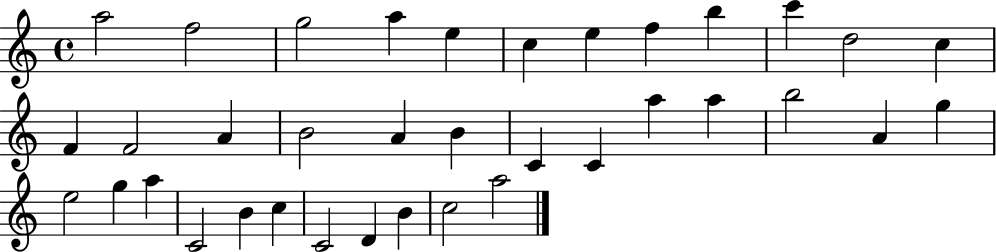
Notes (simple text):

A5/h F5/h G5/h A5/q E5/q C5/q E5/q F5/q B5/q C6/q D5/h C5/q F4/q F4/h A4/q B4/h A4/q B4/q C4/q C4/q A5/q A5/q B5/h A4/q G5/q E5/h G5/q A5/q C4/h B4/q C5/q C4/h D4/q B4/q C5/h A5/h